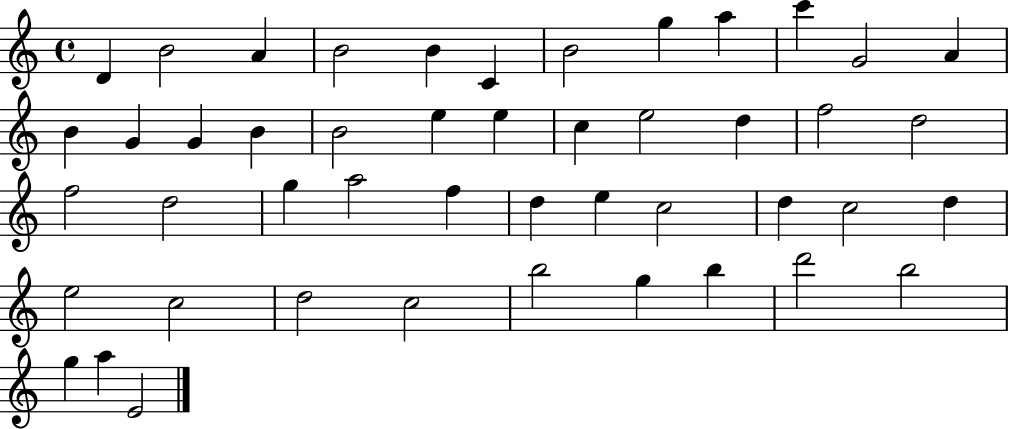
{
  \clef treble
  \time 4/4
  \defaultTimeSignature
  \key c \major
  d'4 b'2 a'4 | b'2 b'4 c'4 | b'2 g''4 a''4 | c'''4 g'2 a'4 | \break b'4 g'4 g'4 b'4 | b'2 e''4 e''4 | c''4 e''2 d''4 | f''2 d''2 | \break f''2 d''2 | g''4 a''2 f''4 | d''4 e''4 c''2 | d''4 c''2 d''4 | \break e''2 c''2 | d''2 c''2 | b''2 g''4 b''4 | d'''2 b''2 | \break g''4 a''4 e'2 | \bar "|."
}